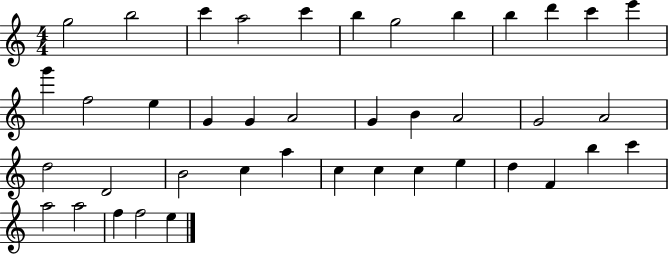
X:1
T:
M:4/4
L:1/8
K:C
g4 b4 | c'2 a4 c'2 | b2 g4 b2 | b2 d'2 c'2 e'2 |
g'2 f4 e2 | G2 G2 A4 | G2 B2 A4 | G4 A4 |
d4 D4 | B4 c2 a2 | c2 c2 c2 e2 | d2 F2 b2 c'2 |
a4 a4 | f2 f4 e2 |]